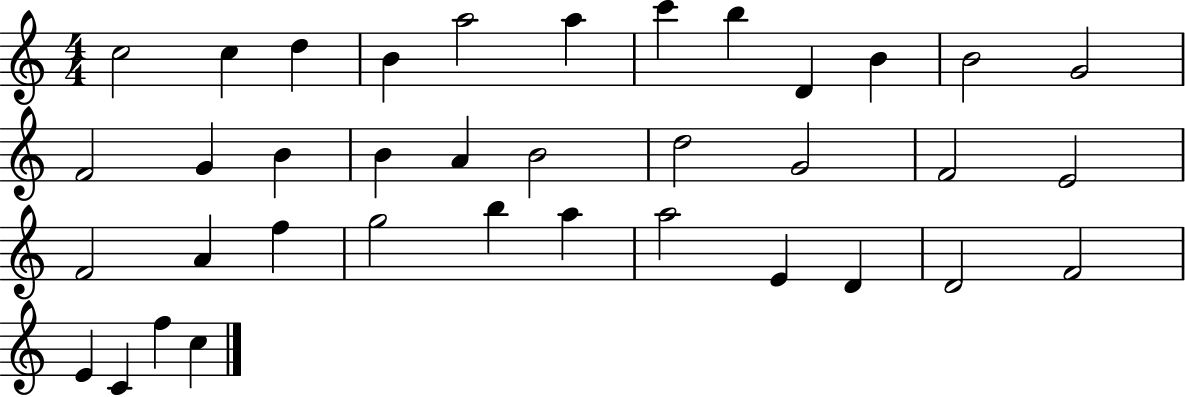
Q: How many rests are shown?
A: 0